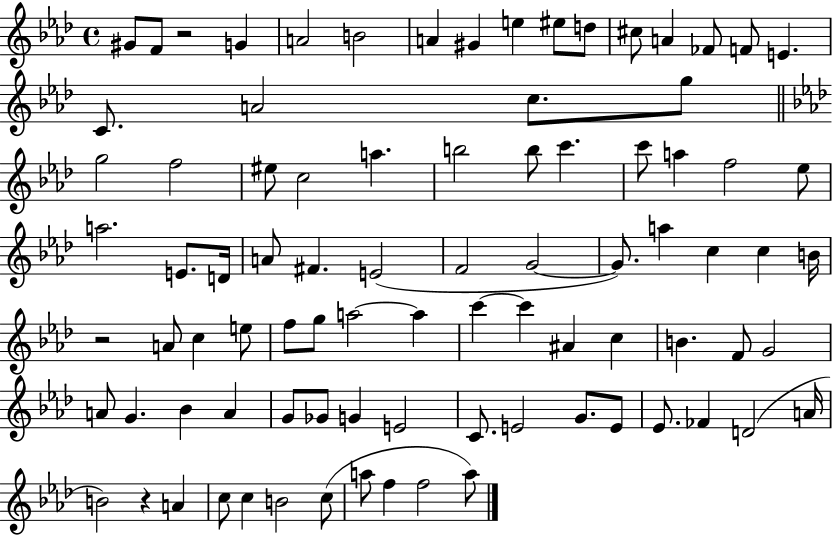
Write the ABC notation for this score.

X:1
T:
M:C
L:1/8
K:Ab
^G F z4 =G2 | =A4 =B4 | =A2 ^G2 =e2 ^e =d | ^c =A2 _F =F =E3 |
C3/2 =A4 c3/2 g ||
K:Ab
g4 f4 | ^e c4 =a3 | =b4 =b c'3 | c' =a2 f4 e |
=a6 =E3/2 =D/2 | =A ^F3 (=E4 | F4 G4- | G3/2) =a2 c2 c2 =B/2 |
z4 =A c2 =e | f g =a4- =a2 | c'2- c'2 ^A2 c2 | =B3 F G4 |
=A G3 B2 =A2 | G _G =G2 =E4 | C3/2 =E4 G3/2 =E | E3/2 _F2 (=D4 =A/2 |
=B4) z2 =A2 | c c2 =B4 (c | =a f2 f4 =a) |]